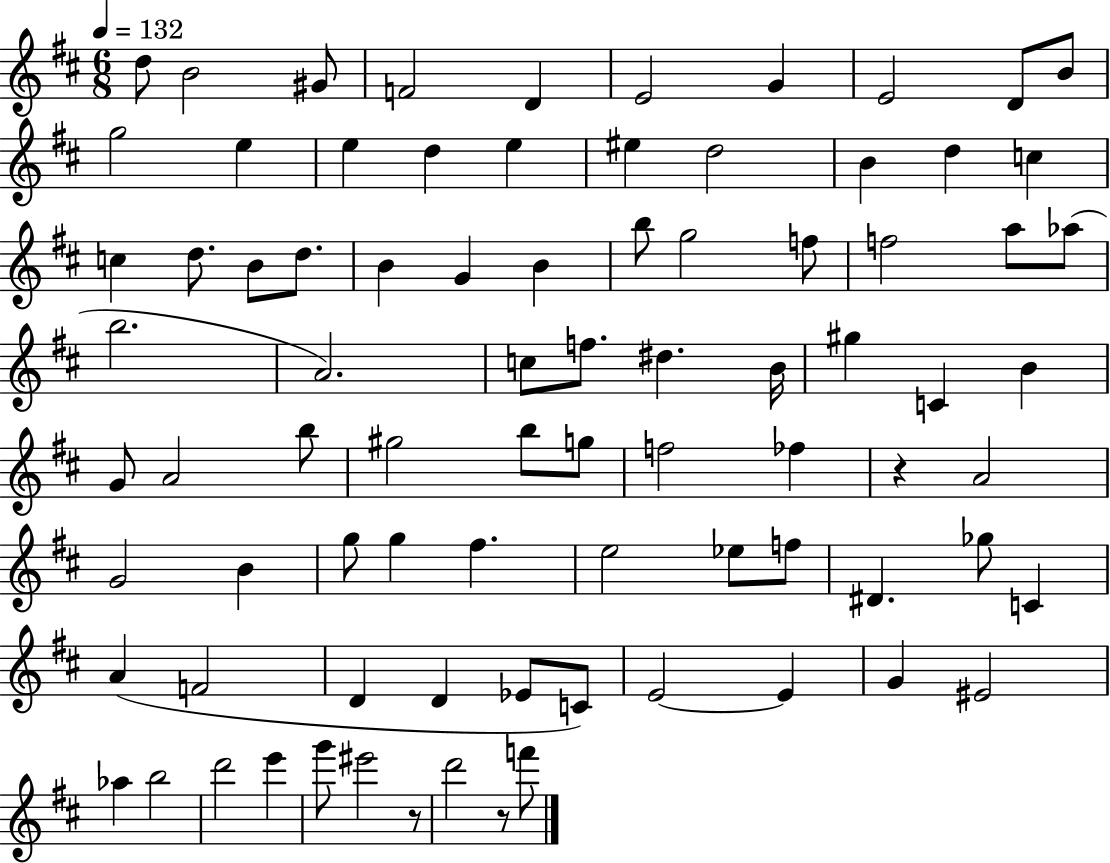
{
  \clef treble
  \numericTimeSignature
  \time 6/8
  \key d \major
  \tempo 4 = 132
  d''8 b'2 gis'8 | f'2 d'4 | e'2 g'4 | e'2 d'8 b'8 | \break g''2 e''4 | e''4 d''4 e''4 | eis''4 d''2 | b'4 d''4 c''4 | \break c''4 d''8. b'8 d''8. | b'4 g'4 b'4 | b''8 g''2 f''8 | f''2 a''8 aes''8( | \break b''2. | a'2.) | c''8 f''8. dis''4. b'16 | gis''4 c'4 b'4 | \break g'8 a'2 b''8 | gis''2 b''8 g''8 | f''2 fes''4 | r4 a'2 | \break g'2 b'4 | g''8 g''4 fis''4. | e''2 ees''8 f''8 | dis'4. ges''8 c'4 | \break a'4( f'2 | d'4 d'4 ees'8 c'8) | e'2~ e'4 | g'4 eis'2 | \break aes''4 b''2 | d'''2 e'''4 | g'''8 eis'''2 r8 | d'''2 r8 f'''8 | \break \bar "|."
}